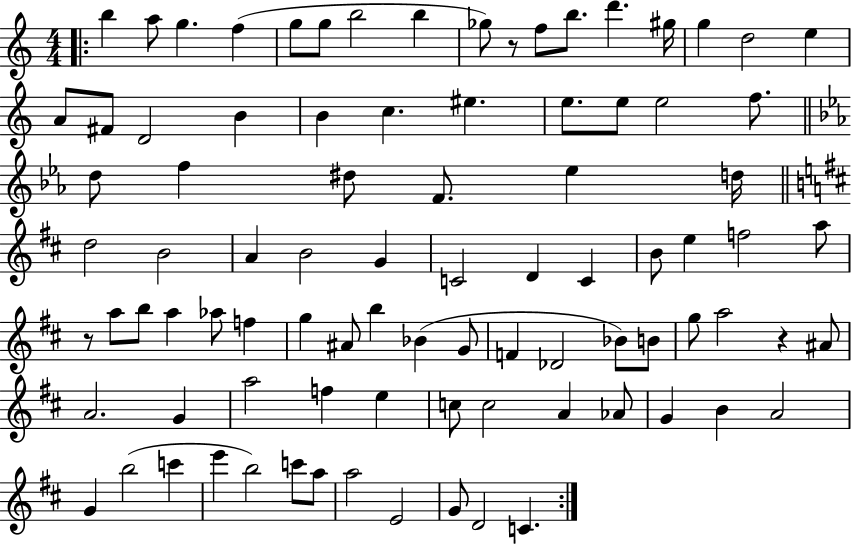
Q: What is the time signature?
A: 4/4